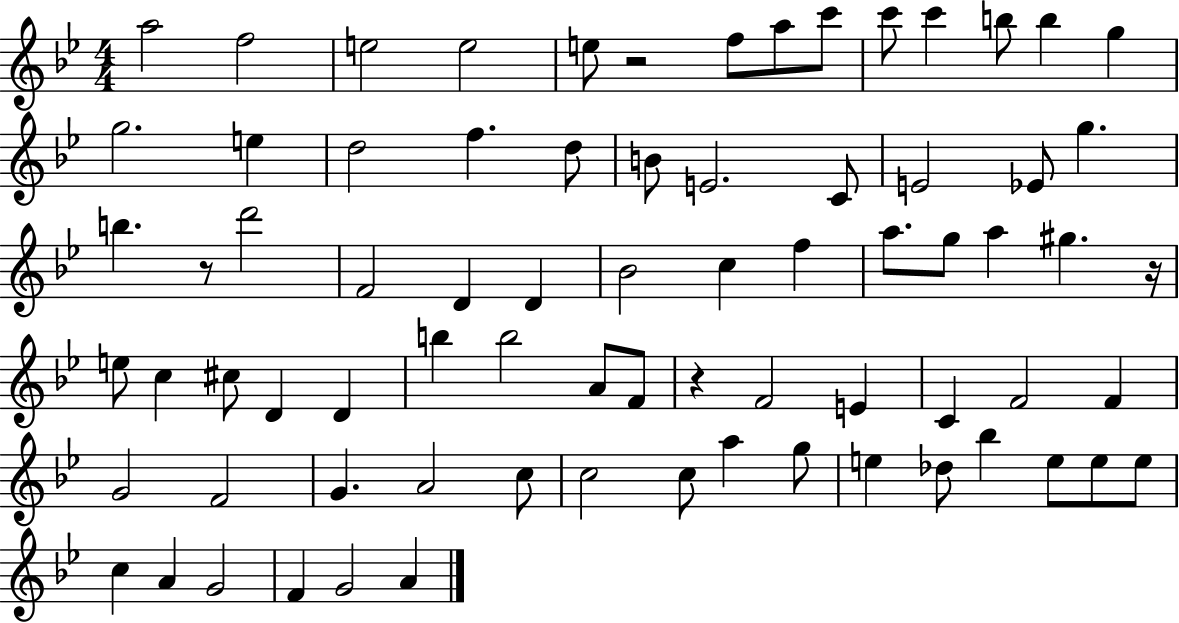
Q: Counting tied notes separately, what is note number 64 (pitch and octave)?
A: E5